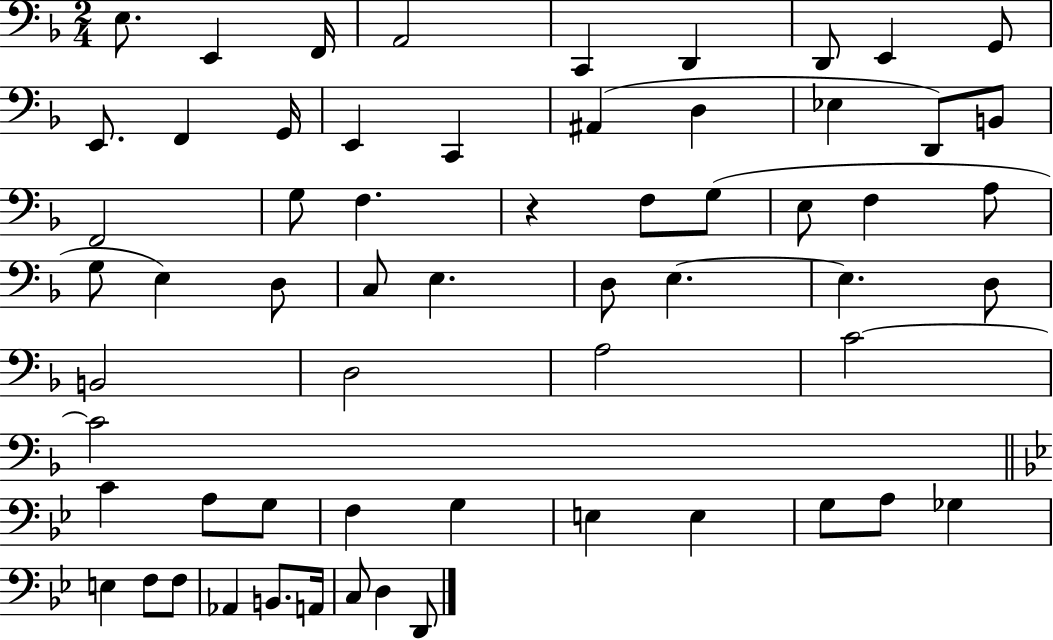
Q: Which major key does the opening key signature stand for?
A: F major